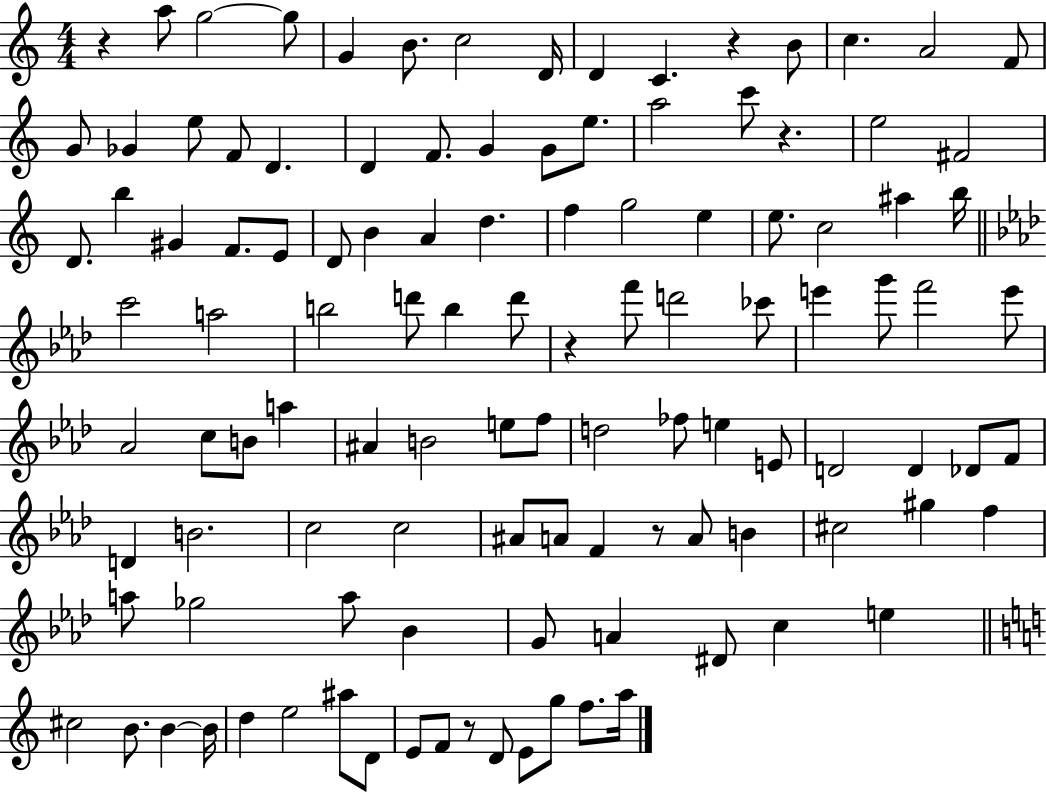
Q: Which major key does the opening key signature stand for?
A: C major